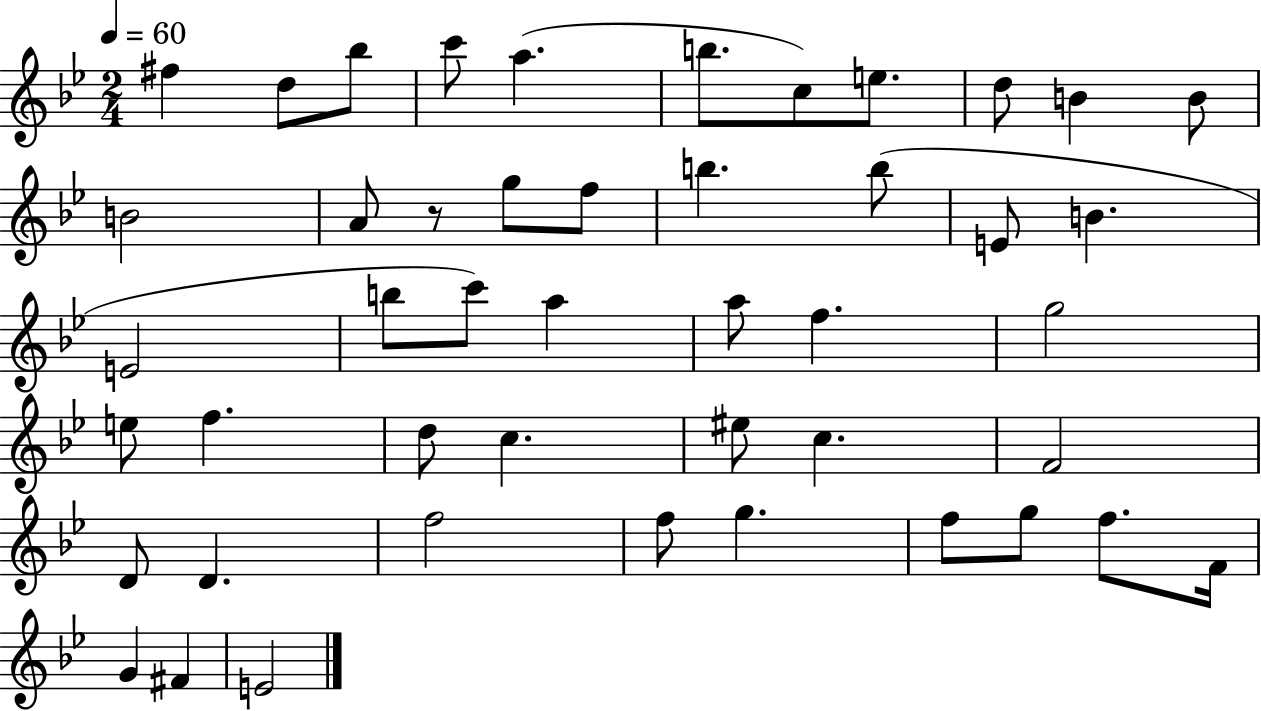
{
  \clef treble
  \numericTimeSignature
  \time 2/4
  \key bes \major
  \tempo 4 = 60
  fis''4 d''8 bes''8 | c'''8 a''4.( | b''8. c''8) e''8. | d''8 b'4 b'8 | \break b'2 | a'8 r8 g''8 f''8 | b''4. b''8( | e'8 b'4. | \break e'2 | b''8 c'''8) a''4 | a''8 f''4. | g''2 | \break e''8 f''4. | d''8 c''4. | eis''8 c''4. | f'2 | \break d'8 d'4. | f''2 | f''8 g''4. | f''8 g''8 f''8. f'16 | \break g'4 fis'4 | e'2 | \bar "|."
}